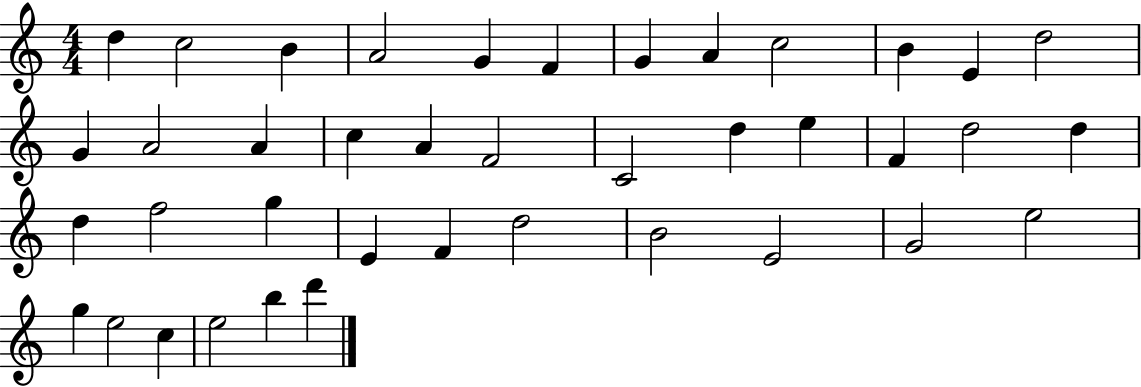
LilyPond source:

{
  \clef treble
  \numericTimeSignature
  \time 4/4
  \key c \major
  d''4 c''2 b'4 | a'2 g'4 f'4 | g'4 a'4 c''2 | b'4 e'4 d''2 | \break g'4 a'2 a'4 | c''4 a'4 f'2 | c'2 d''4 e''4 | f'4 d''2 d''4 | \break d''4 f''2 g''4 | e'4 f'4 d''2 | b'2 e'2 | g'2 e''2 | \break g''4 e''2 c''4 | e''2 b''4 d'''4 | \bar "|."
}